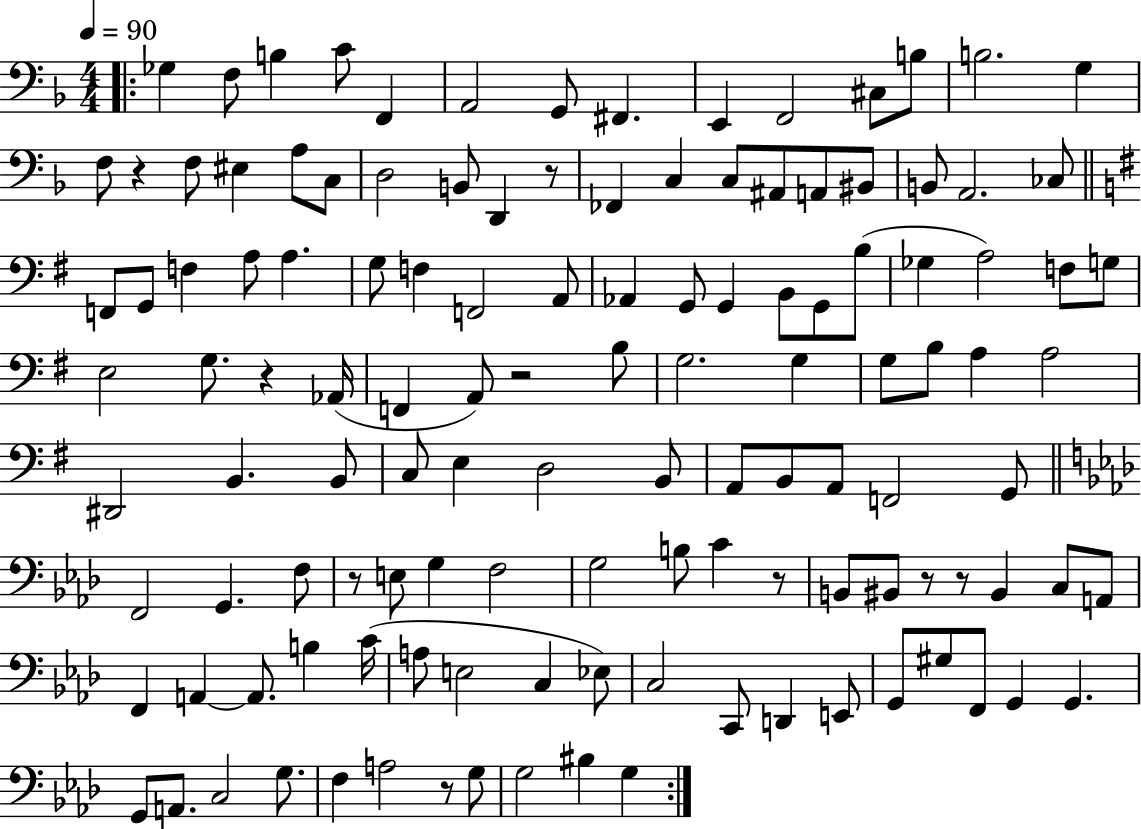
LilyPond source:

{
  \clef bass
  \numericTimeSignature
  \time 4/4
  \key f \major
  \tempo 4 = 90
  \repeat volta 2 { \bar ".|:" ges4 f8 b4 c'8 f,4 | a,2 g,8 fis,4. | e,4 f,2 cis8 b8 | b2. g4 | \break f8 r4 f8 eis4 a8 c8 | d2 b,8 d,4 r8 | fes,4 c4 c8 ais,8 a,8 bis,8 | b,8 a,2. ces8 | \break \bar "||" \break \key g \major f,8 g,8 f4 a8 a4. | g8 f4 f,2 a,8 | aes,4 g,8 g,4 b,8 g,8 b8( | ges4 a2) f8 g8 | \break e2 g8. r4 aes,16( | f,4 a,8) r2 b8 | g2. g4 | g8 b8 a4 a2 | \break dis,2 b,4. b,8 | c8 e4 d2 b,8 | a,8 b,8 a,8 f,2 g,8 | \bar "||" \break \key aes \major f,2 g,4. f8 | r8 e8 g4 f2 | g2 b8 c'4 r8 | b,8 bis,8 r8 r8 bis,4 c8 a,8 | \break f,4 a,4~ a,8. b4 c'16( | a8 e2 c4 ees8) | c2 c,8 d,4 e,8 | g,8 gis8 f,8 g,4 g,4. | \break g,8 a,8. c2 g8. | f4 a2 r8 g8 | g2 bis4 g4 | }
}